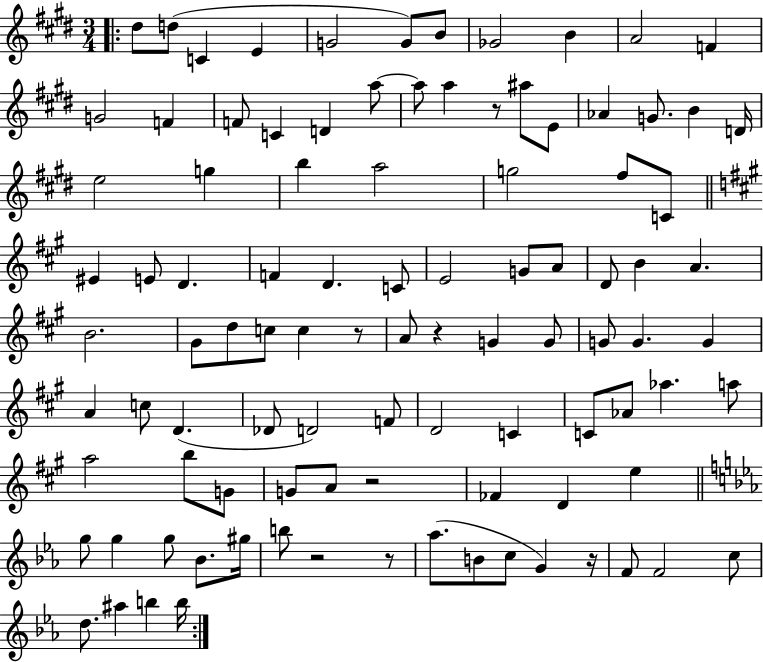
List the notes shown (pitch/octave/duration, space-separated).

D#5/e D5/e C4/q E4/q G4/h G4/e B4/e Gb4/h B4/q A4/h F4/q G4/h F4/q F4/e C4/q D4/q A5/e A5/e A5/q R/e A#5/e E4/e Ab4/q G4/e. B4/q D4/s E5/h G5/q B5/q A5/h G5/h F#5/e C4/e E#4/q E4/e D4/q. F4/q D4/q. C4/e E4/h G4/e A4/e D4/e B4/q A4/q. B4/h. G#4/e D5/e C5/e C5/q R/e A4/e R/q G4/q G4/e G4/e G4/q. G4/q A4/q C5/e D4/q. Db4/e D4/h F4/e D4/h C4/q C4/e Ab4/e Ab5/q. A5/e A5/h B5/e G4/e G4/e A4/e R/h Fb4/q D4/q E5/q G5/e G5/q G5/e Bb4/e. G#5/s B5/e R/h R/e Ab5/e. B4/e C5/e G4/q R/s F4/e F4/h C5/e D5/e. A#5/q B5/q B5/s